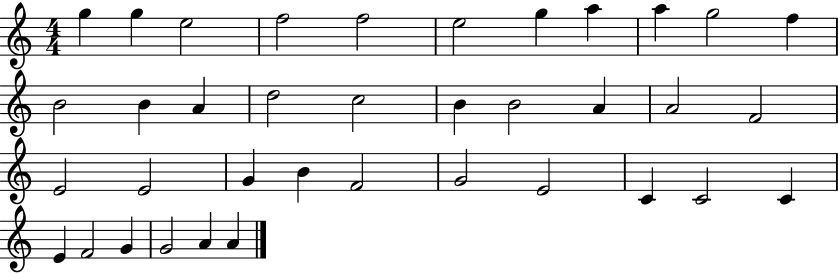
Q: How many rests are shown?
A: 0